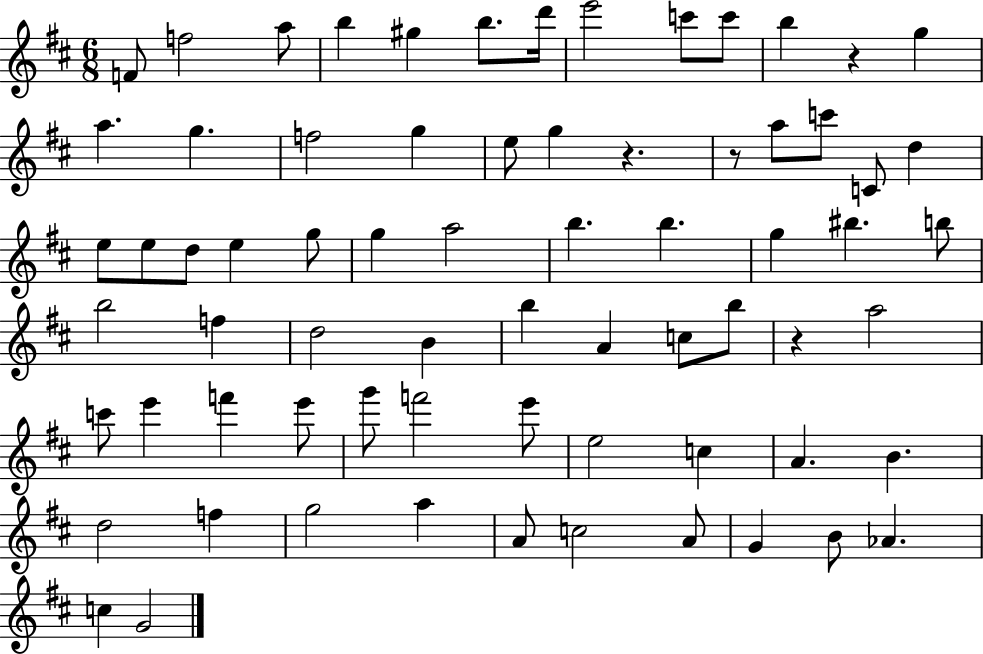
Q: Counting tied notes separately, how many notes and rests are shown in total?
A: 70